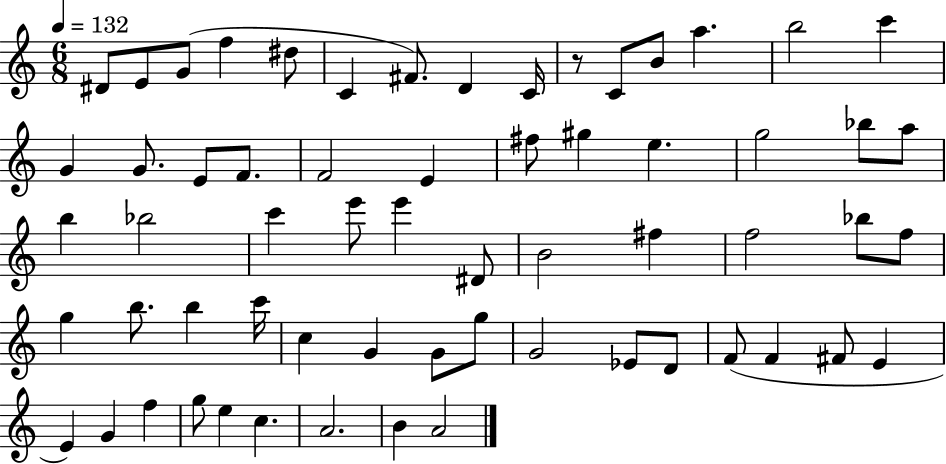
{
  \clef treble
  \numericTimeSignature
  \time 6/8
  \key c \major
  \tempo 4 = 132
  dis'8 e'8 g'8( f''4 dis''8 | c'4 fis'8.) d'4 c'16 | r8 c'8 b'8 a''4. | b''2 c'''4 | \break g'4 g'8. e'8 f'8. | f'2 e'4 | fis''8 gis''4 e''4. | g''2 bes''8 a''8 | \break b''4 bes''2 | c'''4 e'''8 e'''4 dis'8 | b'2 fis''4 | f''2 bes''8 f''8 | \break g''4 b''8. b''4 c'''16 | c''4 g'4 g'8 g''8 | g'2 ees'8 d'8 | f'8( f'4 fis'8 e'4 | \break e'4) g'4 f''4 | g''8 e''4 c''4. | a'2. | b'4 a'2 | \break \bar "|."
}